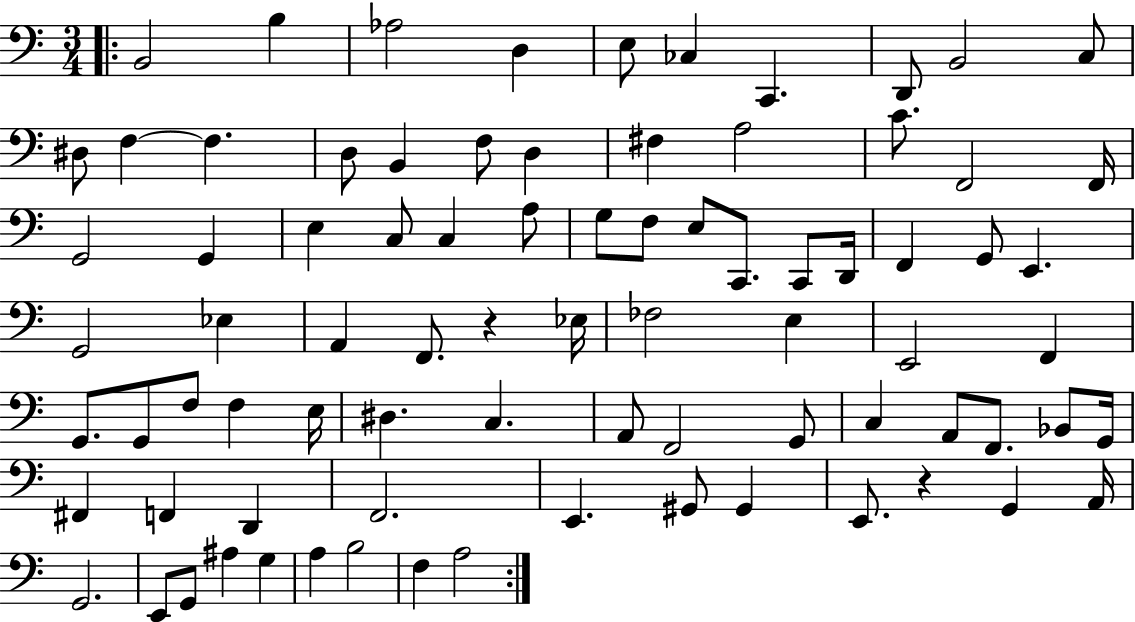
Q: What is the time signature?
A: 3/4